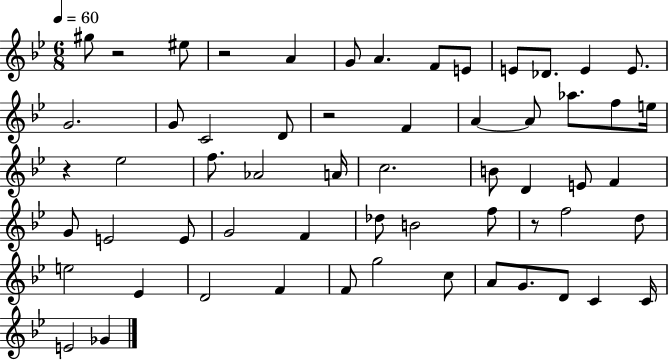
G#5/e R/h E#5/e R/h A4/q G4/e A4/q. F4/e E4/e E4/e Db4/e. E4/q E4/e. G4/h. G4/e C4/h D4/e R/h F4/q A4/q A4/e Ab5/e. F5/e E5/s R/q Eb5/h F5/e. Ab4/h A4/s C5/h. B4/e D4/q E4/e F4/q G4/e E4/h E4/e G4/h F4/q Db5/e B4/h F5/e R/e F5/h D5/e E5/h Eb4/q D4/h F4/q F4/e G5/h C5/e A4/e G4/e. D4/e C4/q C4/s E4/h Gb4/q